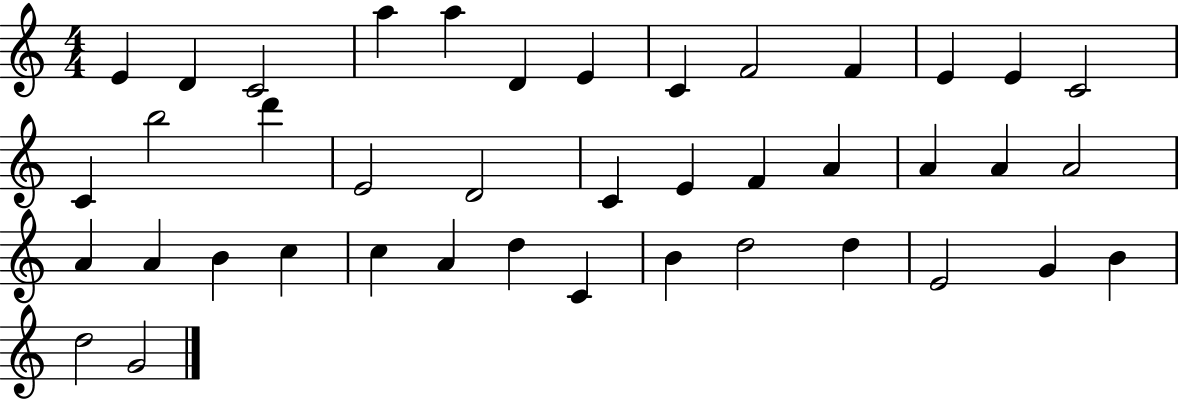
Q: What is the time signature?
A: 4/4